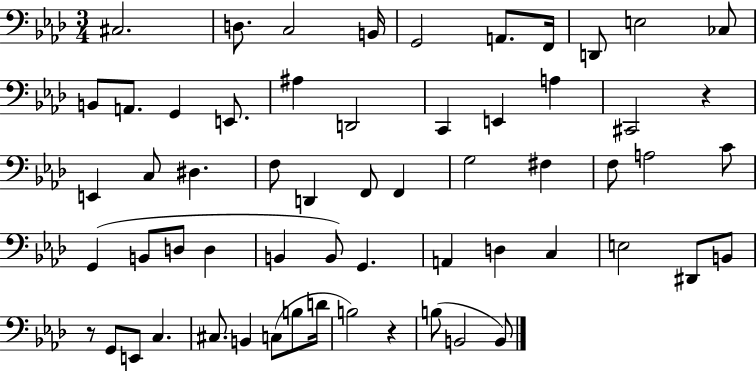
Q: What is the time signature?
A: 3/4